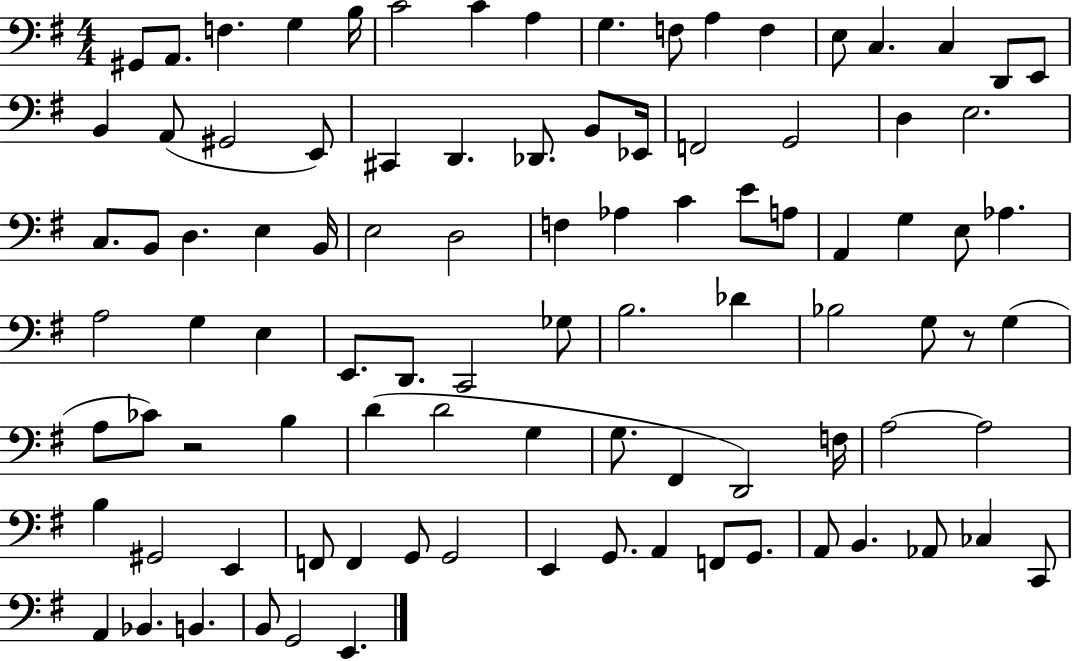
X:1
T:
M:4/4
L:1/8
K:G clef=bass
^G,, A,,3/2 =F,3 =G,2 B,/2 | C4 C2 A,2 | G,3 =F, A,2 =F,2 | E, C,3 C,2 D,, E,, |
B,,2 (A,, ^G,,4 E,,) | ^C,,2 D,,3 _D,,3/2 B,, _E,,/2 | =F,,4 G,,4 | D,2 E,6 |
C,3/2 B,, D,3 E,2 B,,/2 | E,4 D,4 | =F,2 _A,2 C2 E =A, | A,,2 G,2 E, _A,3 |
A,4 G,2 E,2 | E,,3/2 D,,3/2 C,,4 _G, | B,6 _D2 | _B,4 G, z (G,2 |
A, _C) z4 B,2 | (D2 D4 G,2 | G,3/2 F,,2 D,,4) =F,/2 | A,4- A,4 |
B,2 ^G,,4 E,,2 | =F,, =F,,2 G,, G,,4 | E,,2 G,,3/2 A,,2 =F,, G,,3/2 | A,, B,,3 _A,, _C,2 =C,, |
A,,2 _B,,3 =B,,3 | B,, G,,4 E,,3 |]